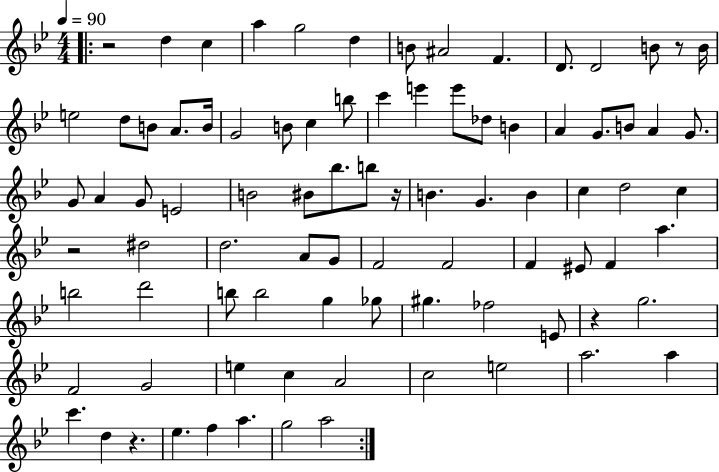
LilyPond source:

{
  \clef treble
  \numericTimeSignature
  \time 4/4
  \key bes \major
  \tempo 4 = 90
  \repeat volta 2 { \bar ".|:" r2 d''4 c''4 | a''4 g''2 d''4 | b'8 ais'2 f'4. | d'8. d'2 b'8 r8 b'16 | \break e''2 d''8 b'8 a'8. b'16 | g'2 b'8 c''4 b''8 | c'''4 e'''4 e'''8 des''8 b'4 | a'4 g'8. b'8 a'4 g'8. | \break g'8 a'4 g'8 e'2 | b'2 bis'8 bes''8. b''8 r16 | b'4. g'4. b'4 | c''4 d''2 c''4 | \break r2 dis''2 | d''2. a'8 g'8 | f'2 f'2 | f'4 eis'8 f'4 a''4. | \break b''2 d'''2 | b''8 b''2 g''4 ges''8 | gis''4. fes''2 e'8 | r4 g''2. | \break f'2 g'2 | e''4 c''4 a'2 | c''2 e''2 | a''2. a''4 | \break c'''4. d''4 r4. | ees''4. f''4 a''4. | g''2 a''2 | }
}